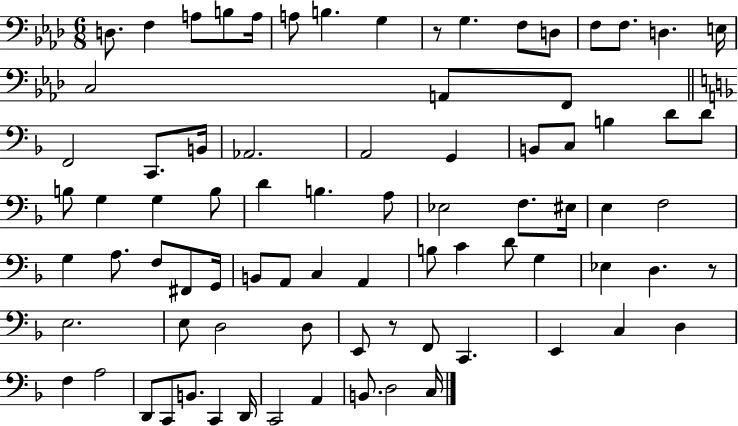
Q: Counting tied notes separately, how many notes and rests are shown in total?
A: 81